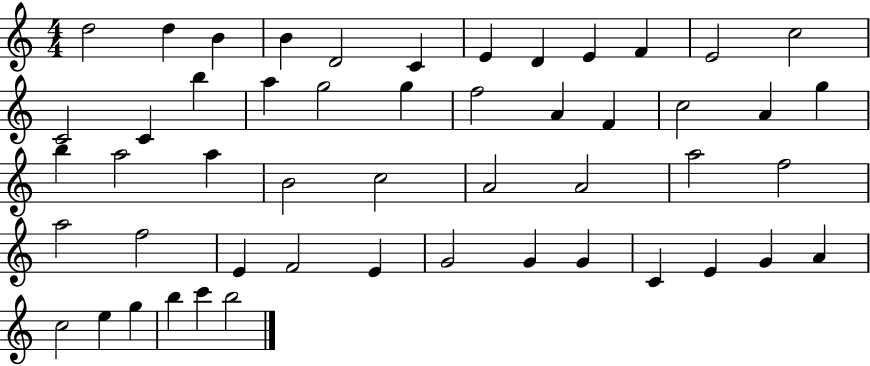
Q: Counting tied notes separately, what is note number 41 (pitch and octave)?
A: G4